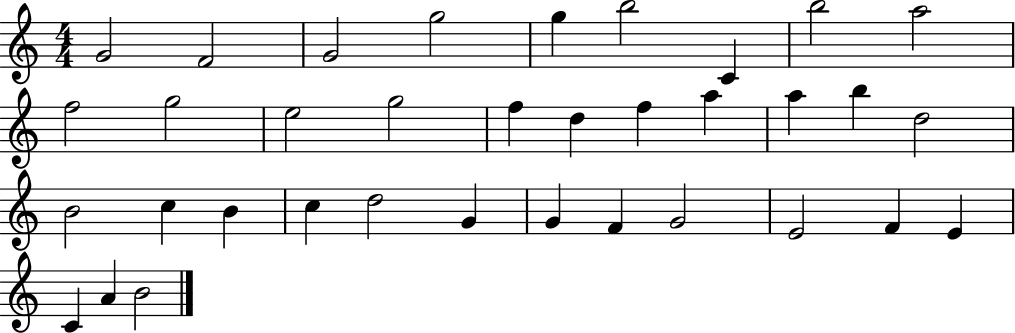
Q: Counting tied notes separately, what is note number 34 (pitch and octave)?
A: A4